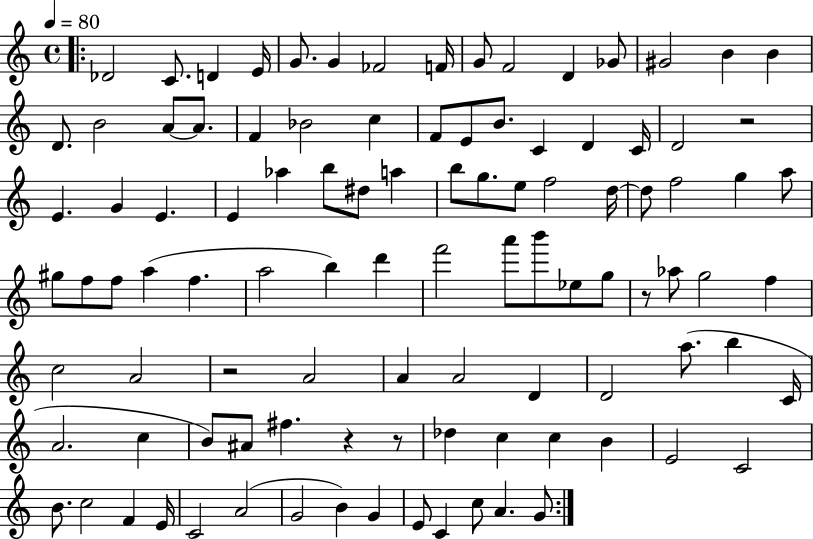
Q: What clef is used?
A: treble